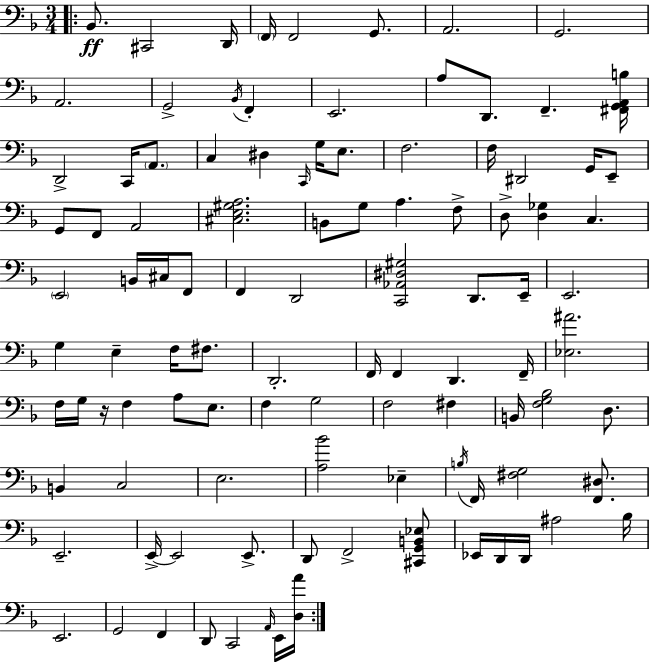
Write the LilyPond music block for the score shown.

{
  \clef bass
  \numericTimeSignature
  \time 3/4
  \key d \minor
  \repeat volta 2 { \bar ".|:" bes,8.\ff cis,2 d,16 | \parenthesize f,16 f,2 g,8. | a,2. | g,2. | \break a,2. | g,2-> \acciaccatura { bes,16 } f,4-. | e,2. | a8 d,8. f,4.-- <fis, g, a, b>16 | \break d,2-> c,16 \parenthesize a,8. | c4 dis4 \grace { c,16 } g16 e8. | f2. | f16 dis,2 g,16 e,8-- | \break g,8 f,8 a,2 | <cis e gis a>2. | b,8 g8 a4. f8-> | d8-> <d ges>4 c4. | \break \parenthesize e,2 b,16 cis16 f,8 | f,4 d,2 | <c, aes, dis gis>2 d,8. e,16-- | e,2. | \break g4 e4-- f16 fis8. | d,2.-. | f,16 f,4 d,4. f,16-- | <ees ais'>2. | \break f16 g16 r16 f4 a8 e8. | f4 g2 | f2 fis4 | b,16 <f g bes>2 d8. | \break b,4 c2 | e2. | <a bes'>2 ees4-- | \acciaccatura { b16 } f,16 <fis g>2 <f, dis>8. | \break e,2.-- | e,16->~ e,2 e,8.-> | d,8 f,2-> <cis, g, b, ees>8 | ees,16 d,16 d,16 ais2 bes16 | \break e,2. | g,2 f,4 | d,8 c,2 \grace { a,16 } e,16 <d a'>16 | }
}